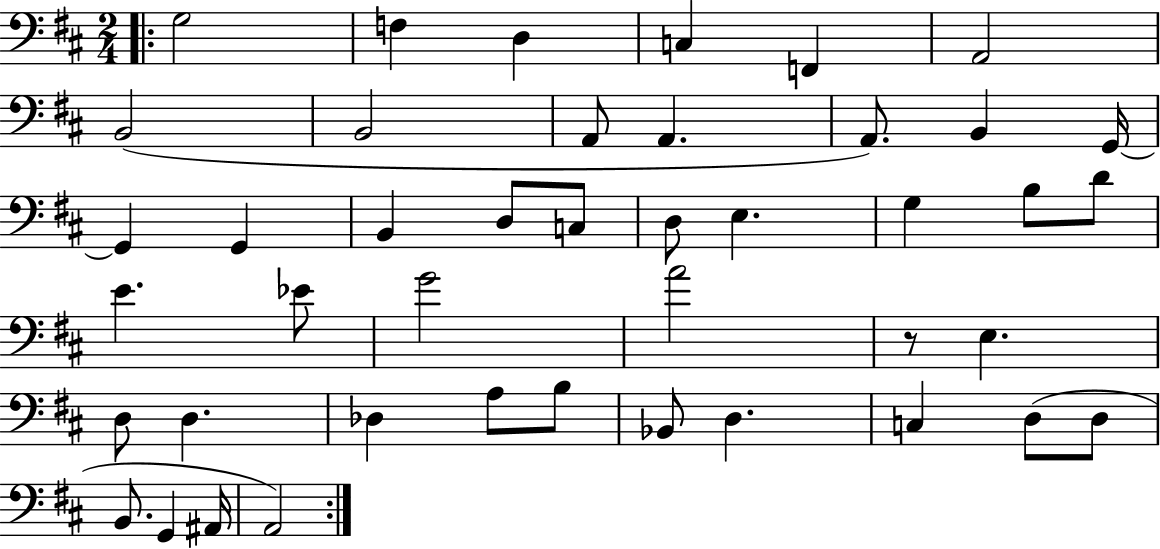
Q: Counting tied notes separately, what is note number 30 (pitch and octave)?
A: D3